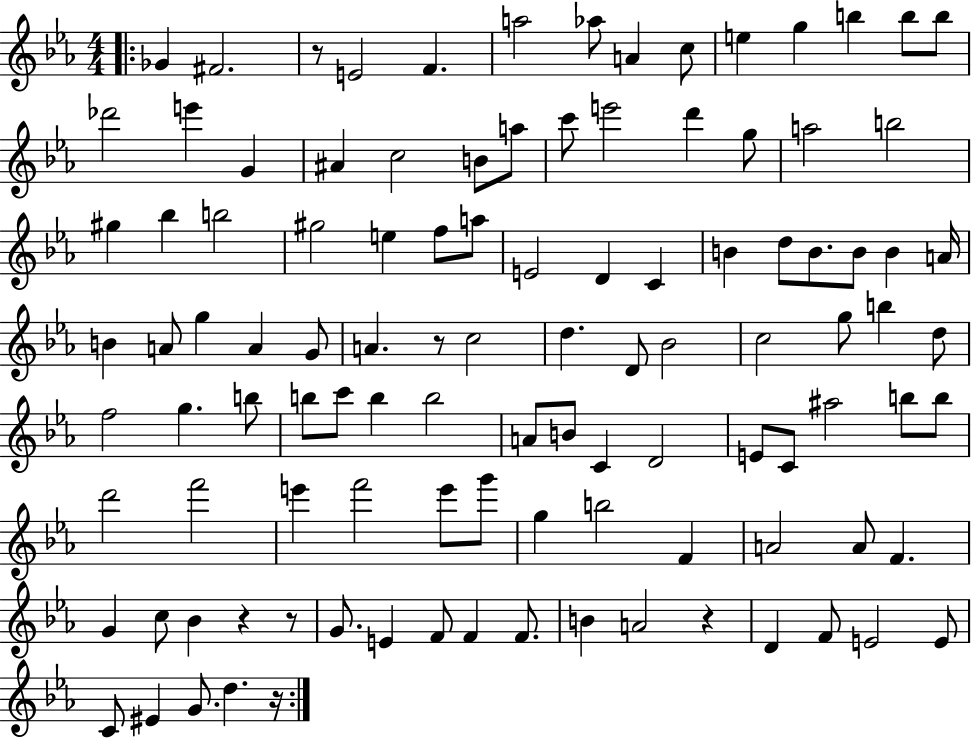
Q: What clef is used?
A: treble